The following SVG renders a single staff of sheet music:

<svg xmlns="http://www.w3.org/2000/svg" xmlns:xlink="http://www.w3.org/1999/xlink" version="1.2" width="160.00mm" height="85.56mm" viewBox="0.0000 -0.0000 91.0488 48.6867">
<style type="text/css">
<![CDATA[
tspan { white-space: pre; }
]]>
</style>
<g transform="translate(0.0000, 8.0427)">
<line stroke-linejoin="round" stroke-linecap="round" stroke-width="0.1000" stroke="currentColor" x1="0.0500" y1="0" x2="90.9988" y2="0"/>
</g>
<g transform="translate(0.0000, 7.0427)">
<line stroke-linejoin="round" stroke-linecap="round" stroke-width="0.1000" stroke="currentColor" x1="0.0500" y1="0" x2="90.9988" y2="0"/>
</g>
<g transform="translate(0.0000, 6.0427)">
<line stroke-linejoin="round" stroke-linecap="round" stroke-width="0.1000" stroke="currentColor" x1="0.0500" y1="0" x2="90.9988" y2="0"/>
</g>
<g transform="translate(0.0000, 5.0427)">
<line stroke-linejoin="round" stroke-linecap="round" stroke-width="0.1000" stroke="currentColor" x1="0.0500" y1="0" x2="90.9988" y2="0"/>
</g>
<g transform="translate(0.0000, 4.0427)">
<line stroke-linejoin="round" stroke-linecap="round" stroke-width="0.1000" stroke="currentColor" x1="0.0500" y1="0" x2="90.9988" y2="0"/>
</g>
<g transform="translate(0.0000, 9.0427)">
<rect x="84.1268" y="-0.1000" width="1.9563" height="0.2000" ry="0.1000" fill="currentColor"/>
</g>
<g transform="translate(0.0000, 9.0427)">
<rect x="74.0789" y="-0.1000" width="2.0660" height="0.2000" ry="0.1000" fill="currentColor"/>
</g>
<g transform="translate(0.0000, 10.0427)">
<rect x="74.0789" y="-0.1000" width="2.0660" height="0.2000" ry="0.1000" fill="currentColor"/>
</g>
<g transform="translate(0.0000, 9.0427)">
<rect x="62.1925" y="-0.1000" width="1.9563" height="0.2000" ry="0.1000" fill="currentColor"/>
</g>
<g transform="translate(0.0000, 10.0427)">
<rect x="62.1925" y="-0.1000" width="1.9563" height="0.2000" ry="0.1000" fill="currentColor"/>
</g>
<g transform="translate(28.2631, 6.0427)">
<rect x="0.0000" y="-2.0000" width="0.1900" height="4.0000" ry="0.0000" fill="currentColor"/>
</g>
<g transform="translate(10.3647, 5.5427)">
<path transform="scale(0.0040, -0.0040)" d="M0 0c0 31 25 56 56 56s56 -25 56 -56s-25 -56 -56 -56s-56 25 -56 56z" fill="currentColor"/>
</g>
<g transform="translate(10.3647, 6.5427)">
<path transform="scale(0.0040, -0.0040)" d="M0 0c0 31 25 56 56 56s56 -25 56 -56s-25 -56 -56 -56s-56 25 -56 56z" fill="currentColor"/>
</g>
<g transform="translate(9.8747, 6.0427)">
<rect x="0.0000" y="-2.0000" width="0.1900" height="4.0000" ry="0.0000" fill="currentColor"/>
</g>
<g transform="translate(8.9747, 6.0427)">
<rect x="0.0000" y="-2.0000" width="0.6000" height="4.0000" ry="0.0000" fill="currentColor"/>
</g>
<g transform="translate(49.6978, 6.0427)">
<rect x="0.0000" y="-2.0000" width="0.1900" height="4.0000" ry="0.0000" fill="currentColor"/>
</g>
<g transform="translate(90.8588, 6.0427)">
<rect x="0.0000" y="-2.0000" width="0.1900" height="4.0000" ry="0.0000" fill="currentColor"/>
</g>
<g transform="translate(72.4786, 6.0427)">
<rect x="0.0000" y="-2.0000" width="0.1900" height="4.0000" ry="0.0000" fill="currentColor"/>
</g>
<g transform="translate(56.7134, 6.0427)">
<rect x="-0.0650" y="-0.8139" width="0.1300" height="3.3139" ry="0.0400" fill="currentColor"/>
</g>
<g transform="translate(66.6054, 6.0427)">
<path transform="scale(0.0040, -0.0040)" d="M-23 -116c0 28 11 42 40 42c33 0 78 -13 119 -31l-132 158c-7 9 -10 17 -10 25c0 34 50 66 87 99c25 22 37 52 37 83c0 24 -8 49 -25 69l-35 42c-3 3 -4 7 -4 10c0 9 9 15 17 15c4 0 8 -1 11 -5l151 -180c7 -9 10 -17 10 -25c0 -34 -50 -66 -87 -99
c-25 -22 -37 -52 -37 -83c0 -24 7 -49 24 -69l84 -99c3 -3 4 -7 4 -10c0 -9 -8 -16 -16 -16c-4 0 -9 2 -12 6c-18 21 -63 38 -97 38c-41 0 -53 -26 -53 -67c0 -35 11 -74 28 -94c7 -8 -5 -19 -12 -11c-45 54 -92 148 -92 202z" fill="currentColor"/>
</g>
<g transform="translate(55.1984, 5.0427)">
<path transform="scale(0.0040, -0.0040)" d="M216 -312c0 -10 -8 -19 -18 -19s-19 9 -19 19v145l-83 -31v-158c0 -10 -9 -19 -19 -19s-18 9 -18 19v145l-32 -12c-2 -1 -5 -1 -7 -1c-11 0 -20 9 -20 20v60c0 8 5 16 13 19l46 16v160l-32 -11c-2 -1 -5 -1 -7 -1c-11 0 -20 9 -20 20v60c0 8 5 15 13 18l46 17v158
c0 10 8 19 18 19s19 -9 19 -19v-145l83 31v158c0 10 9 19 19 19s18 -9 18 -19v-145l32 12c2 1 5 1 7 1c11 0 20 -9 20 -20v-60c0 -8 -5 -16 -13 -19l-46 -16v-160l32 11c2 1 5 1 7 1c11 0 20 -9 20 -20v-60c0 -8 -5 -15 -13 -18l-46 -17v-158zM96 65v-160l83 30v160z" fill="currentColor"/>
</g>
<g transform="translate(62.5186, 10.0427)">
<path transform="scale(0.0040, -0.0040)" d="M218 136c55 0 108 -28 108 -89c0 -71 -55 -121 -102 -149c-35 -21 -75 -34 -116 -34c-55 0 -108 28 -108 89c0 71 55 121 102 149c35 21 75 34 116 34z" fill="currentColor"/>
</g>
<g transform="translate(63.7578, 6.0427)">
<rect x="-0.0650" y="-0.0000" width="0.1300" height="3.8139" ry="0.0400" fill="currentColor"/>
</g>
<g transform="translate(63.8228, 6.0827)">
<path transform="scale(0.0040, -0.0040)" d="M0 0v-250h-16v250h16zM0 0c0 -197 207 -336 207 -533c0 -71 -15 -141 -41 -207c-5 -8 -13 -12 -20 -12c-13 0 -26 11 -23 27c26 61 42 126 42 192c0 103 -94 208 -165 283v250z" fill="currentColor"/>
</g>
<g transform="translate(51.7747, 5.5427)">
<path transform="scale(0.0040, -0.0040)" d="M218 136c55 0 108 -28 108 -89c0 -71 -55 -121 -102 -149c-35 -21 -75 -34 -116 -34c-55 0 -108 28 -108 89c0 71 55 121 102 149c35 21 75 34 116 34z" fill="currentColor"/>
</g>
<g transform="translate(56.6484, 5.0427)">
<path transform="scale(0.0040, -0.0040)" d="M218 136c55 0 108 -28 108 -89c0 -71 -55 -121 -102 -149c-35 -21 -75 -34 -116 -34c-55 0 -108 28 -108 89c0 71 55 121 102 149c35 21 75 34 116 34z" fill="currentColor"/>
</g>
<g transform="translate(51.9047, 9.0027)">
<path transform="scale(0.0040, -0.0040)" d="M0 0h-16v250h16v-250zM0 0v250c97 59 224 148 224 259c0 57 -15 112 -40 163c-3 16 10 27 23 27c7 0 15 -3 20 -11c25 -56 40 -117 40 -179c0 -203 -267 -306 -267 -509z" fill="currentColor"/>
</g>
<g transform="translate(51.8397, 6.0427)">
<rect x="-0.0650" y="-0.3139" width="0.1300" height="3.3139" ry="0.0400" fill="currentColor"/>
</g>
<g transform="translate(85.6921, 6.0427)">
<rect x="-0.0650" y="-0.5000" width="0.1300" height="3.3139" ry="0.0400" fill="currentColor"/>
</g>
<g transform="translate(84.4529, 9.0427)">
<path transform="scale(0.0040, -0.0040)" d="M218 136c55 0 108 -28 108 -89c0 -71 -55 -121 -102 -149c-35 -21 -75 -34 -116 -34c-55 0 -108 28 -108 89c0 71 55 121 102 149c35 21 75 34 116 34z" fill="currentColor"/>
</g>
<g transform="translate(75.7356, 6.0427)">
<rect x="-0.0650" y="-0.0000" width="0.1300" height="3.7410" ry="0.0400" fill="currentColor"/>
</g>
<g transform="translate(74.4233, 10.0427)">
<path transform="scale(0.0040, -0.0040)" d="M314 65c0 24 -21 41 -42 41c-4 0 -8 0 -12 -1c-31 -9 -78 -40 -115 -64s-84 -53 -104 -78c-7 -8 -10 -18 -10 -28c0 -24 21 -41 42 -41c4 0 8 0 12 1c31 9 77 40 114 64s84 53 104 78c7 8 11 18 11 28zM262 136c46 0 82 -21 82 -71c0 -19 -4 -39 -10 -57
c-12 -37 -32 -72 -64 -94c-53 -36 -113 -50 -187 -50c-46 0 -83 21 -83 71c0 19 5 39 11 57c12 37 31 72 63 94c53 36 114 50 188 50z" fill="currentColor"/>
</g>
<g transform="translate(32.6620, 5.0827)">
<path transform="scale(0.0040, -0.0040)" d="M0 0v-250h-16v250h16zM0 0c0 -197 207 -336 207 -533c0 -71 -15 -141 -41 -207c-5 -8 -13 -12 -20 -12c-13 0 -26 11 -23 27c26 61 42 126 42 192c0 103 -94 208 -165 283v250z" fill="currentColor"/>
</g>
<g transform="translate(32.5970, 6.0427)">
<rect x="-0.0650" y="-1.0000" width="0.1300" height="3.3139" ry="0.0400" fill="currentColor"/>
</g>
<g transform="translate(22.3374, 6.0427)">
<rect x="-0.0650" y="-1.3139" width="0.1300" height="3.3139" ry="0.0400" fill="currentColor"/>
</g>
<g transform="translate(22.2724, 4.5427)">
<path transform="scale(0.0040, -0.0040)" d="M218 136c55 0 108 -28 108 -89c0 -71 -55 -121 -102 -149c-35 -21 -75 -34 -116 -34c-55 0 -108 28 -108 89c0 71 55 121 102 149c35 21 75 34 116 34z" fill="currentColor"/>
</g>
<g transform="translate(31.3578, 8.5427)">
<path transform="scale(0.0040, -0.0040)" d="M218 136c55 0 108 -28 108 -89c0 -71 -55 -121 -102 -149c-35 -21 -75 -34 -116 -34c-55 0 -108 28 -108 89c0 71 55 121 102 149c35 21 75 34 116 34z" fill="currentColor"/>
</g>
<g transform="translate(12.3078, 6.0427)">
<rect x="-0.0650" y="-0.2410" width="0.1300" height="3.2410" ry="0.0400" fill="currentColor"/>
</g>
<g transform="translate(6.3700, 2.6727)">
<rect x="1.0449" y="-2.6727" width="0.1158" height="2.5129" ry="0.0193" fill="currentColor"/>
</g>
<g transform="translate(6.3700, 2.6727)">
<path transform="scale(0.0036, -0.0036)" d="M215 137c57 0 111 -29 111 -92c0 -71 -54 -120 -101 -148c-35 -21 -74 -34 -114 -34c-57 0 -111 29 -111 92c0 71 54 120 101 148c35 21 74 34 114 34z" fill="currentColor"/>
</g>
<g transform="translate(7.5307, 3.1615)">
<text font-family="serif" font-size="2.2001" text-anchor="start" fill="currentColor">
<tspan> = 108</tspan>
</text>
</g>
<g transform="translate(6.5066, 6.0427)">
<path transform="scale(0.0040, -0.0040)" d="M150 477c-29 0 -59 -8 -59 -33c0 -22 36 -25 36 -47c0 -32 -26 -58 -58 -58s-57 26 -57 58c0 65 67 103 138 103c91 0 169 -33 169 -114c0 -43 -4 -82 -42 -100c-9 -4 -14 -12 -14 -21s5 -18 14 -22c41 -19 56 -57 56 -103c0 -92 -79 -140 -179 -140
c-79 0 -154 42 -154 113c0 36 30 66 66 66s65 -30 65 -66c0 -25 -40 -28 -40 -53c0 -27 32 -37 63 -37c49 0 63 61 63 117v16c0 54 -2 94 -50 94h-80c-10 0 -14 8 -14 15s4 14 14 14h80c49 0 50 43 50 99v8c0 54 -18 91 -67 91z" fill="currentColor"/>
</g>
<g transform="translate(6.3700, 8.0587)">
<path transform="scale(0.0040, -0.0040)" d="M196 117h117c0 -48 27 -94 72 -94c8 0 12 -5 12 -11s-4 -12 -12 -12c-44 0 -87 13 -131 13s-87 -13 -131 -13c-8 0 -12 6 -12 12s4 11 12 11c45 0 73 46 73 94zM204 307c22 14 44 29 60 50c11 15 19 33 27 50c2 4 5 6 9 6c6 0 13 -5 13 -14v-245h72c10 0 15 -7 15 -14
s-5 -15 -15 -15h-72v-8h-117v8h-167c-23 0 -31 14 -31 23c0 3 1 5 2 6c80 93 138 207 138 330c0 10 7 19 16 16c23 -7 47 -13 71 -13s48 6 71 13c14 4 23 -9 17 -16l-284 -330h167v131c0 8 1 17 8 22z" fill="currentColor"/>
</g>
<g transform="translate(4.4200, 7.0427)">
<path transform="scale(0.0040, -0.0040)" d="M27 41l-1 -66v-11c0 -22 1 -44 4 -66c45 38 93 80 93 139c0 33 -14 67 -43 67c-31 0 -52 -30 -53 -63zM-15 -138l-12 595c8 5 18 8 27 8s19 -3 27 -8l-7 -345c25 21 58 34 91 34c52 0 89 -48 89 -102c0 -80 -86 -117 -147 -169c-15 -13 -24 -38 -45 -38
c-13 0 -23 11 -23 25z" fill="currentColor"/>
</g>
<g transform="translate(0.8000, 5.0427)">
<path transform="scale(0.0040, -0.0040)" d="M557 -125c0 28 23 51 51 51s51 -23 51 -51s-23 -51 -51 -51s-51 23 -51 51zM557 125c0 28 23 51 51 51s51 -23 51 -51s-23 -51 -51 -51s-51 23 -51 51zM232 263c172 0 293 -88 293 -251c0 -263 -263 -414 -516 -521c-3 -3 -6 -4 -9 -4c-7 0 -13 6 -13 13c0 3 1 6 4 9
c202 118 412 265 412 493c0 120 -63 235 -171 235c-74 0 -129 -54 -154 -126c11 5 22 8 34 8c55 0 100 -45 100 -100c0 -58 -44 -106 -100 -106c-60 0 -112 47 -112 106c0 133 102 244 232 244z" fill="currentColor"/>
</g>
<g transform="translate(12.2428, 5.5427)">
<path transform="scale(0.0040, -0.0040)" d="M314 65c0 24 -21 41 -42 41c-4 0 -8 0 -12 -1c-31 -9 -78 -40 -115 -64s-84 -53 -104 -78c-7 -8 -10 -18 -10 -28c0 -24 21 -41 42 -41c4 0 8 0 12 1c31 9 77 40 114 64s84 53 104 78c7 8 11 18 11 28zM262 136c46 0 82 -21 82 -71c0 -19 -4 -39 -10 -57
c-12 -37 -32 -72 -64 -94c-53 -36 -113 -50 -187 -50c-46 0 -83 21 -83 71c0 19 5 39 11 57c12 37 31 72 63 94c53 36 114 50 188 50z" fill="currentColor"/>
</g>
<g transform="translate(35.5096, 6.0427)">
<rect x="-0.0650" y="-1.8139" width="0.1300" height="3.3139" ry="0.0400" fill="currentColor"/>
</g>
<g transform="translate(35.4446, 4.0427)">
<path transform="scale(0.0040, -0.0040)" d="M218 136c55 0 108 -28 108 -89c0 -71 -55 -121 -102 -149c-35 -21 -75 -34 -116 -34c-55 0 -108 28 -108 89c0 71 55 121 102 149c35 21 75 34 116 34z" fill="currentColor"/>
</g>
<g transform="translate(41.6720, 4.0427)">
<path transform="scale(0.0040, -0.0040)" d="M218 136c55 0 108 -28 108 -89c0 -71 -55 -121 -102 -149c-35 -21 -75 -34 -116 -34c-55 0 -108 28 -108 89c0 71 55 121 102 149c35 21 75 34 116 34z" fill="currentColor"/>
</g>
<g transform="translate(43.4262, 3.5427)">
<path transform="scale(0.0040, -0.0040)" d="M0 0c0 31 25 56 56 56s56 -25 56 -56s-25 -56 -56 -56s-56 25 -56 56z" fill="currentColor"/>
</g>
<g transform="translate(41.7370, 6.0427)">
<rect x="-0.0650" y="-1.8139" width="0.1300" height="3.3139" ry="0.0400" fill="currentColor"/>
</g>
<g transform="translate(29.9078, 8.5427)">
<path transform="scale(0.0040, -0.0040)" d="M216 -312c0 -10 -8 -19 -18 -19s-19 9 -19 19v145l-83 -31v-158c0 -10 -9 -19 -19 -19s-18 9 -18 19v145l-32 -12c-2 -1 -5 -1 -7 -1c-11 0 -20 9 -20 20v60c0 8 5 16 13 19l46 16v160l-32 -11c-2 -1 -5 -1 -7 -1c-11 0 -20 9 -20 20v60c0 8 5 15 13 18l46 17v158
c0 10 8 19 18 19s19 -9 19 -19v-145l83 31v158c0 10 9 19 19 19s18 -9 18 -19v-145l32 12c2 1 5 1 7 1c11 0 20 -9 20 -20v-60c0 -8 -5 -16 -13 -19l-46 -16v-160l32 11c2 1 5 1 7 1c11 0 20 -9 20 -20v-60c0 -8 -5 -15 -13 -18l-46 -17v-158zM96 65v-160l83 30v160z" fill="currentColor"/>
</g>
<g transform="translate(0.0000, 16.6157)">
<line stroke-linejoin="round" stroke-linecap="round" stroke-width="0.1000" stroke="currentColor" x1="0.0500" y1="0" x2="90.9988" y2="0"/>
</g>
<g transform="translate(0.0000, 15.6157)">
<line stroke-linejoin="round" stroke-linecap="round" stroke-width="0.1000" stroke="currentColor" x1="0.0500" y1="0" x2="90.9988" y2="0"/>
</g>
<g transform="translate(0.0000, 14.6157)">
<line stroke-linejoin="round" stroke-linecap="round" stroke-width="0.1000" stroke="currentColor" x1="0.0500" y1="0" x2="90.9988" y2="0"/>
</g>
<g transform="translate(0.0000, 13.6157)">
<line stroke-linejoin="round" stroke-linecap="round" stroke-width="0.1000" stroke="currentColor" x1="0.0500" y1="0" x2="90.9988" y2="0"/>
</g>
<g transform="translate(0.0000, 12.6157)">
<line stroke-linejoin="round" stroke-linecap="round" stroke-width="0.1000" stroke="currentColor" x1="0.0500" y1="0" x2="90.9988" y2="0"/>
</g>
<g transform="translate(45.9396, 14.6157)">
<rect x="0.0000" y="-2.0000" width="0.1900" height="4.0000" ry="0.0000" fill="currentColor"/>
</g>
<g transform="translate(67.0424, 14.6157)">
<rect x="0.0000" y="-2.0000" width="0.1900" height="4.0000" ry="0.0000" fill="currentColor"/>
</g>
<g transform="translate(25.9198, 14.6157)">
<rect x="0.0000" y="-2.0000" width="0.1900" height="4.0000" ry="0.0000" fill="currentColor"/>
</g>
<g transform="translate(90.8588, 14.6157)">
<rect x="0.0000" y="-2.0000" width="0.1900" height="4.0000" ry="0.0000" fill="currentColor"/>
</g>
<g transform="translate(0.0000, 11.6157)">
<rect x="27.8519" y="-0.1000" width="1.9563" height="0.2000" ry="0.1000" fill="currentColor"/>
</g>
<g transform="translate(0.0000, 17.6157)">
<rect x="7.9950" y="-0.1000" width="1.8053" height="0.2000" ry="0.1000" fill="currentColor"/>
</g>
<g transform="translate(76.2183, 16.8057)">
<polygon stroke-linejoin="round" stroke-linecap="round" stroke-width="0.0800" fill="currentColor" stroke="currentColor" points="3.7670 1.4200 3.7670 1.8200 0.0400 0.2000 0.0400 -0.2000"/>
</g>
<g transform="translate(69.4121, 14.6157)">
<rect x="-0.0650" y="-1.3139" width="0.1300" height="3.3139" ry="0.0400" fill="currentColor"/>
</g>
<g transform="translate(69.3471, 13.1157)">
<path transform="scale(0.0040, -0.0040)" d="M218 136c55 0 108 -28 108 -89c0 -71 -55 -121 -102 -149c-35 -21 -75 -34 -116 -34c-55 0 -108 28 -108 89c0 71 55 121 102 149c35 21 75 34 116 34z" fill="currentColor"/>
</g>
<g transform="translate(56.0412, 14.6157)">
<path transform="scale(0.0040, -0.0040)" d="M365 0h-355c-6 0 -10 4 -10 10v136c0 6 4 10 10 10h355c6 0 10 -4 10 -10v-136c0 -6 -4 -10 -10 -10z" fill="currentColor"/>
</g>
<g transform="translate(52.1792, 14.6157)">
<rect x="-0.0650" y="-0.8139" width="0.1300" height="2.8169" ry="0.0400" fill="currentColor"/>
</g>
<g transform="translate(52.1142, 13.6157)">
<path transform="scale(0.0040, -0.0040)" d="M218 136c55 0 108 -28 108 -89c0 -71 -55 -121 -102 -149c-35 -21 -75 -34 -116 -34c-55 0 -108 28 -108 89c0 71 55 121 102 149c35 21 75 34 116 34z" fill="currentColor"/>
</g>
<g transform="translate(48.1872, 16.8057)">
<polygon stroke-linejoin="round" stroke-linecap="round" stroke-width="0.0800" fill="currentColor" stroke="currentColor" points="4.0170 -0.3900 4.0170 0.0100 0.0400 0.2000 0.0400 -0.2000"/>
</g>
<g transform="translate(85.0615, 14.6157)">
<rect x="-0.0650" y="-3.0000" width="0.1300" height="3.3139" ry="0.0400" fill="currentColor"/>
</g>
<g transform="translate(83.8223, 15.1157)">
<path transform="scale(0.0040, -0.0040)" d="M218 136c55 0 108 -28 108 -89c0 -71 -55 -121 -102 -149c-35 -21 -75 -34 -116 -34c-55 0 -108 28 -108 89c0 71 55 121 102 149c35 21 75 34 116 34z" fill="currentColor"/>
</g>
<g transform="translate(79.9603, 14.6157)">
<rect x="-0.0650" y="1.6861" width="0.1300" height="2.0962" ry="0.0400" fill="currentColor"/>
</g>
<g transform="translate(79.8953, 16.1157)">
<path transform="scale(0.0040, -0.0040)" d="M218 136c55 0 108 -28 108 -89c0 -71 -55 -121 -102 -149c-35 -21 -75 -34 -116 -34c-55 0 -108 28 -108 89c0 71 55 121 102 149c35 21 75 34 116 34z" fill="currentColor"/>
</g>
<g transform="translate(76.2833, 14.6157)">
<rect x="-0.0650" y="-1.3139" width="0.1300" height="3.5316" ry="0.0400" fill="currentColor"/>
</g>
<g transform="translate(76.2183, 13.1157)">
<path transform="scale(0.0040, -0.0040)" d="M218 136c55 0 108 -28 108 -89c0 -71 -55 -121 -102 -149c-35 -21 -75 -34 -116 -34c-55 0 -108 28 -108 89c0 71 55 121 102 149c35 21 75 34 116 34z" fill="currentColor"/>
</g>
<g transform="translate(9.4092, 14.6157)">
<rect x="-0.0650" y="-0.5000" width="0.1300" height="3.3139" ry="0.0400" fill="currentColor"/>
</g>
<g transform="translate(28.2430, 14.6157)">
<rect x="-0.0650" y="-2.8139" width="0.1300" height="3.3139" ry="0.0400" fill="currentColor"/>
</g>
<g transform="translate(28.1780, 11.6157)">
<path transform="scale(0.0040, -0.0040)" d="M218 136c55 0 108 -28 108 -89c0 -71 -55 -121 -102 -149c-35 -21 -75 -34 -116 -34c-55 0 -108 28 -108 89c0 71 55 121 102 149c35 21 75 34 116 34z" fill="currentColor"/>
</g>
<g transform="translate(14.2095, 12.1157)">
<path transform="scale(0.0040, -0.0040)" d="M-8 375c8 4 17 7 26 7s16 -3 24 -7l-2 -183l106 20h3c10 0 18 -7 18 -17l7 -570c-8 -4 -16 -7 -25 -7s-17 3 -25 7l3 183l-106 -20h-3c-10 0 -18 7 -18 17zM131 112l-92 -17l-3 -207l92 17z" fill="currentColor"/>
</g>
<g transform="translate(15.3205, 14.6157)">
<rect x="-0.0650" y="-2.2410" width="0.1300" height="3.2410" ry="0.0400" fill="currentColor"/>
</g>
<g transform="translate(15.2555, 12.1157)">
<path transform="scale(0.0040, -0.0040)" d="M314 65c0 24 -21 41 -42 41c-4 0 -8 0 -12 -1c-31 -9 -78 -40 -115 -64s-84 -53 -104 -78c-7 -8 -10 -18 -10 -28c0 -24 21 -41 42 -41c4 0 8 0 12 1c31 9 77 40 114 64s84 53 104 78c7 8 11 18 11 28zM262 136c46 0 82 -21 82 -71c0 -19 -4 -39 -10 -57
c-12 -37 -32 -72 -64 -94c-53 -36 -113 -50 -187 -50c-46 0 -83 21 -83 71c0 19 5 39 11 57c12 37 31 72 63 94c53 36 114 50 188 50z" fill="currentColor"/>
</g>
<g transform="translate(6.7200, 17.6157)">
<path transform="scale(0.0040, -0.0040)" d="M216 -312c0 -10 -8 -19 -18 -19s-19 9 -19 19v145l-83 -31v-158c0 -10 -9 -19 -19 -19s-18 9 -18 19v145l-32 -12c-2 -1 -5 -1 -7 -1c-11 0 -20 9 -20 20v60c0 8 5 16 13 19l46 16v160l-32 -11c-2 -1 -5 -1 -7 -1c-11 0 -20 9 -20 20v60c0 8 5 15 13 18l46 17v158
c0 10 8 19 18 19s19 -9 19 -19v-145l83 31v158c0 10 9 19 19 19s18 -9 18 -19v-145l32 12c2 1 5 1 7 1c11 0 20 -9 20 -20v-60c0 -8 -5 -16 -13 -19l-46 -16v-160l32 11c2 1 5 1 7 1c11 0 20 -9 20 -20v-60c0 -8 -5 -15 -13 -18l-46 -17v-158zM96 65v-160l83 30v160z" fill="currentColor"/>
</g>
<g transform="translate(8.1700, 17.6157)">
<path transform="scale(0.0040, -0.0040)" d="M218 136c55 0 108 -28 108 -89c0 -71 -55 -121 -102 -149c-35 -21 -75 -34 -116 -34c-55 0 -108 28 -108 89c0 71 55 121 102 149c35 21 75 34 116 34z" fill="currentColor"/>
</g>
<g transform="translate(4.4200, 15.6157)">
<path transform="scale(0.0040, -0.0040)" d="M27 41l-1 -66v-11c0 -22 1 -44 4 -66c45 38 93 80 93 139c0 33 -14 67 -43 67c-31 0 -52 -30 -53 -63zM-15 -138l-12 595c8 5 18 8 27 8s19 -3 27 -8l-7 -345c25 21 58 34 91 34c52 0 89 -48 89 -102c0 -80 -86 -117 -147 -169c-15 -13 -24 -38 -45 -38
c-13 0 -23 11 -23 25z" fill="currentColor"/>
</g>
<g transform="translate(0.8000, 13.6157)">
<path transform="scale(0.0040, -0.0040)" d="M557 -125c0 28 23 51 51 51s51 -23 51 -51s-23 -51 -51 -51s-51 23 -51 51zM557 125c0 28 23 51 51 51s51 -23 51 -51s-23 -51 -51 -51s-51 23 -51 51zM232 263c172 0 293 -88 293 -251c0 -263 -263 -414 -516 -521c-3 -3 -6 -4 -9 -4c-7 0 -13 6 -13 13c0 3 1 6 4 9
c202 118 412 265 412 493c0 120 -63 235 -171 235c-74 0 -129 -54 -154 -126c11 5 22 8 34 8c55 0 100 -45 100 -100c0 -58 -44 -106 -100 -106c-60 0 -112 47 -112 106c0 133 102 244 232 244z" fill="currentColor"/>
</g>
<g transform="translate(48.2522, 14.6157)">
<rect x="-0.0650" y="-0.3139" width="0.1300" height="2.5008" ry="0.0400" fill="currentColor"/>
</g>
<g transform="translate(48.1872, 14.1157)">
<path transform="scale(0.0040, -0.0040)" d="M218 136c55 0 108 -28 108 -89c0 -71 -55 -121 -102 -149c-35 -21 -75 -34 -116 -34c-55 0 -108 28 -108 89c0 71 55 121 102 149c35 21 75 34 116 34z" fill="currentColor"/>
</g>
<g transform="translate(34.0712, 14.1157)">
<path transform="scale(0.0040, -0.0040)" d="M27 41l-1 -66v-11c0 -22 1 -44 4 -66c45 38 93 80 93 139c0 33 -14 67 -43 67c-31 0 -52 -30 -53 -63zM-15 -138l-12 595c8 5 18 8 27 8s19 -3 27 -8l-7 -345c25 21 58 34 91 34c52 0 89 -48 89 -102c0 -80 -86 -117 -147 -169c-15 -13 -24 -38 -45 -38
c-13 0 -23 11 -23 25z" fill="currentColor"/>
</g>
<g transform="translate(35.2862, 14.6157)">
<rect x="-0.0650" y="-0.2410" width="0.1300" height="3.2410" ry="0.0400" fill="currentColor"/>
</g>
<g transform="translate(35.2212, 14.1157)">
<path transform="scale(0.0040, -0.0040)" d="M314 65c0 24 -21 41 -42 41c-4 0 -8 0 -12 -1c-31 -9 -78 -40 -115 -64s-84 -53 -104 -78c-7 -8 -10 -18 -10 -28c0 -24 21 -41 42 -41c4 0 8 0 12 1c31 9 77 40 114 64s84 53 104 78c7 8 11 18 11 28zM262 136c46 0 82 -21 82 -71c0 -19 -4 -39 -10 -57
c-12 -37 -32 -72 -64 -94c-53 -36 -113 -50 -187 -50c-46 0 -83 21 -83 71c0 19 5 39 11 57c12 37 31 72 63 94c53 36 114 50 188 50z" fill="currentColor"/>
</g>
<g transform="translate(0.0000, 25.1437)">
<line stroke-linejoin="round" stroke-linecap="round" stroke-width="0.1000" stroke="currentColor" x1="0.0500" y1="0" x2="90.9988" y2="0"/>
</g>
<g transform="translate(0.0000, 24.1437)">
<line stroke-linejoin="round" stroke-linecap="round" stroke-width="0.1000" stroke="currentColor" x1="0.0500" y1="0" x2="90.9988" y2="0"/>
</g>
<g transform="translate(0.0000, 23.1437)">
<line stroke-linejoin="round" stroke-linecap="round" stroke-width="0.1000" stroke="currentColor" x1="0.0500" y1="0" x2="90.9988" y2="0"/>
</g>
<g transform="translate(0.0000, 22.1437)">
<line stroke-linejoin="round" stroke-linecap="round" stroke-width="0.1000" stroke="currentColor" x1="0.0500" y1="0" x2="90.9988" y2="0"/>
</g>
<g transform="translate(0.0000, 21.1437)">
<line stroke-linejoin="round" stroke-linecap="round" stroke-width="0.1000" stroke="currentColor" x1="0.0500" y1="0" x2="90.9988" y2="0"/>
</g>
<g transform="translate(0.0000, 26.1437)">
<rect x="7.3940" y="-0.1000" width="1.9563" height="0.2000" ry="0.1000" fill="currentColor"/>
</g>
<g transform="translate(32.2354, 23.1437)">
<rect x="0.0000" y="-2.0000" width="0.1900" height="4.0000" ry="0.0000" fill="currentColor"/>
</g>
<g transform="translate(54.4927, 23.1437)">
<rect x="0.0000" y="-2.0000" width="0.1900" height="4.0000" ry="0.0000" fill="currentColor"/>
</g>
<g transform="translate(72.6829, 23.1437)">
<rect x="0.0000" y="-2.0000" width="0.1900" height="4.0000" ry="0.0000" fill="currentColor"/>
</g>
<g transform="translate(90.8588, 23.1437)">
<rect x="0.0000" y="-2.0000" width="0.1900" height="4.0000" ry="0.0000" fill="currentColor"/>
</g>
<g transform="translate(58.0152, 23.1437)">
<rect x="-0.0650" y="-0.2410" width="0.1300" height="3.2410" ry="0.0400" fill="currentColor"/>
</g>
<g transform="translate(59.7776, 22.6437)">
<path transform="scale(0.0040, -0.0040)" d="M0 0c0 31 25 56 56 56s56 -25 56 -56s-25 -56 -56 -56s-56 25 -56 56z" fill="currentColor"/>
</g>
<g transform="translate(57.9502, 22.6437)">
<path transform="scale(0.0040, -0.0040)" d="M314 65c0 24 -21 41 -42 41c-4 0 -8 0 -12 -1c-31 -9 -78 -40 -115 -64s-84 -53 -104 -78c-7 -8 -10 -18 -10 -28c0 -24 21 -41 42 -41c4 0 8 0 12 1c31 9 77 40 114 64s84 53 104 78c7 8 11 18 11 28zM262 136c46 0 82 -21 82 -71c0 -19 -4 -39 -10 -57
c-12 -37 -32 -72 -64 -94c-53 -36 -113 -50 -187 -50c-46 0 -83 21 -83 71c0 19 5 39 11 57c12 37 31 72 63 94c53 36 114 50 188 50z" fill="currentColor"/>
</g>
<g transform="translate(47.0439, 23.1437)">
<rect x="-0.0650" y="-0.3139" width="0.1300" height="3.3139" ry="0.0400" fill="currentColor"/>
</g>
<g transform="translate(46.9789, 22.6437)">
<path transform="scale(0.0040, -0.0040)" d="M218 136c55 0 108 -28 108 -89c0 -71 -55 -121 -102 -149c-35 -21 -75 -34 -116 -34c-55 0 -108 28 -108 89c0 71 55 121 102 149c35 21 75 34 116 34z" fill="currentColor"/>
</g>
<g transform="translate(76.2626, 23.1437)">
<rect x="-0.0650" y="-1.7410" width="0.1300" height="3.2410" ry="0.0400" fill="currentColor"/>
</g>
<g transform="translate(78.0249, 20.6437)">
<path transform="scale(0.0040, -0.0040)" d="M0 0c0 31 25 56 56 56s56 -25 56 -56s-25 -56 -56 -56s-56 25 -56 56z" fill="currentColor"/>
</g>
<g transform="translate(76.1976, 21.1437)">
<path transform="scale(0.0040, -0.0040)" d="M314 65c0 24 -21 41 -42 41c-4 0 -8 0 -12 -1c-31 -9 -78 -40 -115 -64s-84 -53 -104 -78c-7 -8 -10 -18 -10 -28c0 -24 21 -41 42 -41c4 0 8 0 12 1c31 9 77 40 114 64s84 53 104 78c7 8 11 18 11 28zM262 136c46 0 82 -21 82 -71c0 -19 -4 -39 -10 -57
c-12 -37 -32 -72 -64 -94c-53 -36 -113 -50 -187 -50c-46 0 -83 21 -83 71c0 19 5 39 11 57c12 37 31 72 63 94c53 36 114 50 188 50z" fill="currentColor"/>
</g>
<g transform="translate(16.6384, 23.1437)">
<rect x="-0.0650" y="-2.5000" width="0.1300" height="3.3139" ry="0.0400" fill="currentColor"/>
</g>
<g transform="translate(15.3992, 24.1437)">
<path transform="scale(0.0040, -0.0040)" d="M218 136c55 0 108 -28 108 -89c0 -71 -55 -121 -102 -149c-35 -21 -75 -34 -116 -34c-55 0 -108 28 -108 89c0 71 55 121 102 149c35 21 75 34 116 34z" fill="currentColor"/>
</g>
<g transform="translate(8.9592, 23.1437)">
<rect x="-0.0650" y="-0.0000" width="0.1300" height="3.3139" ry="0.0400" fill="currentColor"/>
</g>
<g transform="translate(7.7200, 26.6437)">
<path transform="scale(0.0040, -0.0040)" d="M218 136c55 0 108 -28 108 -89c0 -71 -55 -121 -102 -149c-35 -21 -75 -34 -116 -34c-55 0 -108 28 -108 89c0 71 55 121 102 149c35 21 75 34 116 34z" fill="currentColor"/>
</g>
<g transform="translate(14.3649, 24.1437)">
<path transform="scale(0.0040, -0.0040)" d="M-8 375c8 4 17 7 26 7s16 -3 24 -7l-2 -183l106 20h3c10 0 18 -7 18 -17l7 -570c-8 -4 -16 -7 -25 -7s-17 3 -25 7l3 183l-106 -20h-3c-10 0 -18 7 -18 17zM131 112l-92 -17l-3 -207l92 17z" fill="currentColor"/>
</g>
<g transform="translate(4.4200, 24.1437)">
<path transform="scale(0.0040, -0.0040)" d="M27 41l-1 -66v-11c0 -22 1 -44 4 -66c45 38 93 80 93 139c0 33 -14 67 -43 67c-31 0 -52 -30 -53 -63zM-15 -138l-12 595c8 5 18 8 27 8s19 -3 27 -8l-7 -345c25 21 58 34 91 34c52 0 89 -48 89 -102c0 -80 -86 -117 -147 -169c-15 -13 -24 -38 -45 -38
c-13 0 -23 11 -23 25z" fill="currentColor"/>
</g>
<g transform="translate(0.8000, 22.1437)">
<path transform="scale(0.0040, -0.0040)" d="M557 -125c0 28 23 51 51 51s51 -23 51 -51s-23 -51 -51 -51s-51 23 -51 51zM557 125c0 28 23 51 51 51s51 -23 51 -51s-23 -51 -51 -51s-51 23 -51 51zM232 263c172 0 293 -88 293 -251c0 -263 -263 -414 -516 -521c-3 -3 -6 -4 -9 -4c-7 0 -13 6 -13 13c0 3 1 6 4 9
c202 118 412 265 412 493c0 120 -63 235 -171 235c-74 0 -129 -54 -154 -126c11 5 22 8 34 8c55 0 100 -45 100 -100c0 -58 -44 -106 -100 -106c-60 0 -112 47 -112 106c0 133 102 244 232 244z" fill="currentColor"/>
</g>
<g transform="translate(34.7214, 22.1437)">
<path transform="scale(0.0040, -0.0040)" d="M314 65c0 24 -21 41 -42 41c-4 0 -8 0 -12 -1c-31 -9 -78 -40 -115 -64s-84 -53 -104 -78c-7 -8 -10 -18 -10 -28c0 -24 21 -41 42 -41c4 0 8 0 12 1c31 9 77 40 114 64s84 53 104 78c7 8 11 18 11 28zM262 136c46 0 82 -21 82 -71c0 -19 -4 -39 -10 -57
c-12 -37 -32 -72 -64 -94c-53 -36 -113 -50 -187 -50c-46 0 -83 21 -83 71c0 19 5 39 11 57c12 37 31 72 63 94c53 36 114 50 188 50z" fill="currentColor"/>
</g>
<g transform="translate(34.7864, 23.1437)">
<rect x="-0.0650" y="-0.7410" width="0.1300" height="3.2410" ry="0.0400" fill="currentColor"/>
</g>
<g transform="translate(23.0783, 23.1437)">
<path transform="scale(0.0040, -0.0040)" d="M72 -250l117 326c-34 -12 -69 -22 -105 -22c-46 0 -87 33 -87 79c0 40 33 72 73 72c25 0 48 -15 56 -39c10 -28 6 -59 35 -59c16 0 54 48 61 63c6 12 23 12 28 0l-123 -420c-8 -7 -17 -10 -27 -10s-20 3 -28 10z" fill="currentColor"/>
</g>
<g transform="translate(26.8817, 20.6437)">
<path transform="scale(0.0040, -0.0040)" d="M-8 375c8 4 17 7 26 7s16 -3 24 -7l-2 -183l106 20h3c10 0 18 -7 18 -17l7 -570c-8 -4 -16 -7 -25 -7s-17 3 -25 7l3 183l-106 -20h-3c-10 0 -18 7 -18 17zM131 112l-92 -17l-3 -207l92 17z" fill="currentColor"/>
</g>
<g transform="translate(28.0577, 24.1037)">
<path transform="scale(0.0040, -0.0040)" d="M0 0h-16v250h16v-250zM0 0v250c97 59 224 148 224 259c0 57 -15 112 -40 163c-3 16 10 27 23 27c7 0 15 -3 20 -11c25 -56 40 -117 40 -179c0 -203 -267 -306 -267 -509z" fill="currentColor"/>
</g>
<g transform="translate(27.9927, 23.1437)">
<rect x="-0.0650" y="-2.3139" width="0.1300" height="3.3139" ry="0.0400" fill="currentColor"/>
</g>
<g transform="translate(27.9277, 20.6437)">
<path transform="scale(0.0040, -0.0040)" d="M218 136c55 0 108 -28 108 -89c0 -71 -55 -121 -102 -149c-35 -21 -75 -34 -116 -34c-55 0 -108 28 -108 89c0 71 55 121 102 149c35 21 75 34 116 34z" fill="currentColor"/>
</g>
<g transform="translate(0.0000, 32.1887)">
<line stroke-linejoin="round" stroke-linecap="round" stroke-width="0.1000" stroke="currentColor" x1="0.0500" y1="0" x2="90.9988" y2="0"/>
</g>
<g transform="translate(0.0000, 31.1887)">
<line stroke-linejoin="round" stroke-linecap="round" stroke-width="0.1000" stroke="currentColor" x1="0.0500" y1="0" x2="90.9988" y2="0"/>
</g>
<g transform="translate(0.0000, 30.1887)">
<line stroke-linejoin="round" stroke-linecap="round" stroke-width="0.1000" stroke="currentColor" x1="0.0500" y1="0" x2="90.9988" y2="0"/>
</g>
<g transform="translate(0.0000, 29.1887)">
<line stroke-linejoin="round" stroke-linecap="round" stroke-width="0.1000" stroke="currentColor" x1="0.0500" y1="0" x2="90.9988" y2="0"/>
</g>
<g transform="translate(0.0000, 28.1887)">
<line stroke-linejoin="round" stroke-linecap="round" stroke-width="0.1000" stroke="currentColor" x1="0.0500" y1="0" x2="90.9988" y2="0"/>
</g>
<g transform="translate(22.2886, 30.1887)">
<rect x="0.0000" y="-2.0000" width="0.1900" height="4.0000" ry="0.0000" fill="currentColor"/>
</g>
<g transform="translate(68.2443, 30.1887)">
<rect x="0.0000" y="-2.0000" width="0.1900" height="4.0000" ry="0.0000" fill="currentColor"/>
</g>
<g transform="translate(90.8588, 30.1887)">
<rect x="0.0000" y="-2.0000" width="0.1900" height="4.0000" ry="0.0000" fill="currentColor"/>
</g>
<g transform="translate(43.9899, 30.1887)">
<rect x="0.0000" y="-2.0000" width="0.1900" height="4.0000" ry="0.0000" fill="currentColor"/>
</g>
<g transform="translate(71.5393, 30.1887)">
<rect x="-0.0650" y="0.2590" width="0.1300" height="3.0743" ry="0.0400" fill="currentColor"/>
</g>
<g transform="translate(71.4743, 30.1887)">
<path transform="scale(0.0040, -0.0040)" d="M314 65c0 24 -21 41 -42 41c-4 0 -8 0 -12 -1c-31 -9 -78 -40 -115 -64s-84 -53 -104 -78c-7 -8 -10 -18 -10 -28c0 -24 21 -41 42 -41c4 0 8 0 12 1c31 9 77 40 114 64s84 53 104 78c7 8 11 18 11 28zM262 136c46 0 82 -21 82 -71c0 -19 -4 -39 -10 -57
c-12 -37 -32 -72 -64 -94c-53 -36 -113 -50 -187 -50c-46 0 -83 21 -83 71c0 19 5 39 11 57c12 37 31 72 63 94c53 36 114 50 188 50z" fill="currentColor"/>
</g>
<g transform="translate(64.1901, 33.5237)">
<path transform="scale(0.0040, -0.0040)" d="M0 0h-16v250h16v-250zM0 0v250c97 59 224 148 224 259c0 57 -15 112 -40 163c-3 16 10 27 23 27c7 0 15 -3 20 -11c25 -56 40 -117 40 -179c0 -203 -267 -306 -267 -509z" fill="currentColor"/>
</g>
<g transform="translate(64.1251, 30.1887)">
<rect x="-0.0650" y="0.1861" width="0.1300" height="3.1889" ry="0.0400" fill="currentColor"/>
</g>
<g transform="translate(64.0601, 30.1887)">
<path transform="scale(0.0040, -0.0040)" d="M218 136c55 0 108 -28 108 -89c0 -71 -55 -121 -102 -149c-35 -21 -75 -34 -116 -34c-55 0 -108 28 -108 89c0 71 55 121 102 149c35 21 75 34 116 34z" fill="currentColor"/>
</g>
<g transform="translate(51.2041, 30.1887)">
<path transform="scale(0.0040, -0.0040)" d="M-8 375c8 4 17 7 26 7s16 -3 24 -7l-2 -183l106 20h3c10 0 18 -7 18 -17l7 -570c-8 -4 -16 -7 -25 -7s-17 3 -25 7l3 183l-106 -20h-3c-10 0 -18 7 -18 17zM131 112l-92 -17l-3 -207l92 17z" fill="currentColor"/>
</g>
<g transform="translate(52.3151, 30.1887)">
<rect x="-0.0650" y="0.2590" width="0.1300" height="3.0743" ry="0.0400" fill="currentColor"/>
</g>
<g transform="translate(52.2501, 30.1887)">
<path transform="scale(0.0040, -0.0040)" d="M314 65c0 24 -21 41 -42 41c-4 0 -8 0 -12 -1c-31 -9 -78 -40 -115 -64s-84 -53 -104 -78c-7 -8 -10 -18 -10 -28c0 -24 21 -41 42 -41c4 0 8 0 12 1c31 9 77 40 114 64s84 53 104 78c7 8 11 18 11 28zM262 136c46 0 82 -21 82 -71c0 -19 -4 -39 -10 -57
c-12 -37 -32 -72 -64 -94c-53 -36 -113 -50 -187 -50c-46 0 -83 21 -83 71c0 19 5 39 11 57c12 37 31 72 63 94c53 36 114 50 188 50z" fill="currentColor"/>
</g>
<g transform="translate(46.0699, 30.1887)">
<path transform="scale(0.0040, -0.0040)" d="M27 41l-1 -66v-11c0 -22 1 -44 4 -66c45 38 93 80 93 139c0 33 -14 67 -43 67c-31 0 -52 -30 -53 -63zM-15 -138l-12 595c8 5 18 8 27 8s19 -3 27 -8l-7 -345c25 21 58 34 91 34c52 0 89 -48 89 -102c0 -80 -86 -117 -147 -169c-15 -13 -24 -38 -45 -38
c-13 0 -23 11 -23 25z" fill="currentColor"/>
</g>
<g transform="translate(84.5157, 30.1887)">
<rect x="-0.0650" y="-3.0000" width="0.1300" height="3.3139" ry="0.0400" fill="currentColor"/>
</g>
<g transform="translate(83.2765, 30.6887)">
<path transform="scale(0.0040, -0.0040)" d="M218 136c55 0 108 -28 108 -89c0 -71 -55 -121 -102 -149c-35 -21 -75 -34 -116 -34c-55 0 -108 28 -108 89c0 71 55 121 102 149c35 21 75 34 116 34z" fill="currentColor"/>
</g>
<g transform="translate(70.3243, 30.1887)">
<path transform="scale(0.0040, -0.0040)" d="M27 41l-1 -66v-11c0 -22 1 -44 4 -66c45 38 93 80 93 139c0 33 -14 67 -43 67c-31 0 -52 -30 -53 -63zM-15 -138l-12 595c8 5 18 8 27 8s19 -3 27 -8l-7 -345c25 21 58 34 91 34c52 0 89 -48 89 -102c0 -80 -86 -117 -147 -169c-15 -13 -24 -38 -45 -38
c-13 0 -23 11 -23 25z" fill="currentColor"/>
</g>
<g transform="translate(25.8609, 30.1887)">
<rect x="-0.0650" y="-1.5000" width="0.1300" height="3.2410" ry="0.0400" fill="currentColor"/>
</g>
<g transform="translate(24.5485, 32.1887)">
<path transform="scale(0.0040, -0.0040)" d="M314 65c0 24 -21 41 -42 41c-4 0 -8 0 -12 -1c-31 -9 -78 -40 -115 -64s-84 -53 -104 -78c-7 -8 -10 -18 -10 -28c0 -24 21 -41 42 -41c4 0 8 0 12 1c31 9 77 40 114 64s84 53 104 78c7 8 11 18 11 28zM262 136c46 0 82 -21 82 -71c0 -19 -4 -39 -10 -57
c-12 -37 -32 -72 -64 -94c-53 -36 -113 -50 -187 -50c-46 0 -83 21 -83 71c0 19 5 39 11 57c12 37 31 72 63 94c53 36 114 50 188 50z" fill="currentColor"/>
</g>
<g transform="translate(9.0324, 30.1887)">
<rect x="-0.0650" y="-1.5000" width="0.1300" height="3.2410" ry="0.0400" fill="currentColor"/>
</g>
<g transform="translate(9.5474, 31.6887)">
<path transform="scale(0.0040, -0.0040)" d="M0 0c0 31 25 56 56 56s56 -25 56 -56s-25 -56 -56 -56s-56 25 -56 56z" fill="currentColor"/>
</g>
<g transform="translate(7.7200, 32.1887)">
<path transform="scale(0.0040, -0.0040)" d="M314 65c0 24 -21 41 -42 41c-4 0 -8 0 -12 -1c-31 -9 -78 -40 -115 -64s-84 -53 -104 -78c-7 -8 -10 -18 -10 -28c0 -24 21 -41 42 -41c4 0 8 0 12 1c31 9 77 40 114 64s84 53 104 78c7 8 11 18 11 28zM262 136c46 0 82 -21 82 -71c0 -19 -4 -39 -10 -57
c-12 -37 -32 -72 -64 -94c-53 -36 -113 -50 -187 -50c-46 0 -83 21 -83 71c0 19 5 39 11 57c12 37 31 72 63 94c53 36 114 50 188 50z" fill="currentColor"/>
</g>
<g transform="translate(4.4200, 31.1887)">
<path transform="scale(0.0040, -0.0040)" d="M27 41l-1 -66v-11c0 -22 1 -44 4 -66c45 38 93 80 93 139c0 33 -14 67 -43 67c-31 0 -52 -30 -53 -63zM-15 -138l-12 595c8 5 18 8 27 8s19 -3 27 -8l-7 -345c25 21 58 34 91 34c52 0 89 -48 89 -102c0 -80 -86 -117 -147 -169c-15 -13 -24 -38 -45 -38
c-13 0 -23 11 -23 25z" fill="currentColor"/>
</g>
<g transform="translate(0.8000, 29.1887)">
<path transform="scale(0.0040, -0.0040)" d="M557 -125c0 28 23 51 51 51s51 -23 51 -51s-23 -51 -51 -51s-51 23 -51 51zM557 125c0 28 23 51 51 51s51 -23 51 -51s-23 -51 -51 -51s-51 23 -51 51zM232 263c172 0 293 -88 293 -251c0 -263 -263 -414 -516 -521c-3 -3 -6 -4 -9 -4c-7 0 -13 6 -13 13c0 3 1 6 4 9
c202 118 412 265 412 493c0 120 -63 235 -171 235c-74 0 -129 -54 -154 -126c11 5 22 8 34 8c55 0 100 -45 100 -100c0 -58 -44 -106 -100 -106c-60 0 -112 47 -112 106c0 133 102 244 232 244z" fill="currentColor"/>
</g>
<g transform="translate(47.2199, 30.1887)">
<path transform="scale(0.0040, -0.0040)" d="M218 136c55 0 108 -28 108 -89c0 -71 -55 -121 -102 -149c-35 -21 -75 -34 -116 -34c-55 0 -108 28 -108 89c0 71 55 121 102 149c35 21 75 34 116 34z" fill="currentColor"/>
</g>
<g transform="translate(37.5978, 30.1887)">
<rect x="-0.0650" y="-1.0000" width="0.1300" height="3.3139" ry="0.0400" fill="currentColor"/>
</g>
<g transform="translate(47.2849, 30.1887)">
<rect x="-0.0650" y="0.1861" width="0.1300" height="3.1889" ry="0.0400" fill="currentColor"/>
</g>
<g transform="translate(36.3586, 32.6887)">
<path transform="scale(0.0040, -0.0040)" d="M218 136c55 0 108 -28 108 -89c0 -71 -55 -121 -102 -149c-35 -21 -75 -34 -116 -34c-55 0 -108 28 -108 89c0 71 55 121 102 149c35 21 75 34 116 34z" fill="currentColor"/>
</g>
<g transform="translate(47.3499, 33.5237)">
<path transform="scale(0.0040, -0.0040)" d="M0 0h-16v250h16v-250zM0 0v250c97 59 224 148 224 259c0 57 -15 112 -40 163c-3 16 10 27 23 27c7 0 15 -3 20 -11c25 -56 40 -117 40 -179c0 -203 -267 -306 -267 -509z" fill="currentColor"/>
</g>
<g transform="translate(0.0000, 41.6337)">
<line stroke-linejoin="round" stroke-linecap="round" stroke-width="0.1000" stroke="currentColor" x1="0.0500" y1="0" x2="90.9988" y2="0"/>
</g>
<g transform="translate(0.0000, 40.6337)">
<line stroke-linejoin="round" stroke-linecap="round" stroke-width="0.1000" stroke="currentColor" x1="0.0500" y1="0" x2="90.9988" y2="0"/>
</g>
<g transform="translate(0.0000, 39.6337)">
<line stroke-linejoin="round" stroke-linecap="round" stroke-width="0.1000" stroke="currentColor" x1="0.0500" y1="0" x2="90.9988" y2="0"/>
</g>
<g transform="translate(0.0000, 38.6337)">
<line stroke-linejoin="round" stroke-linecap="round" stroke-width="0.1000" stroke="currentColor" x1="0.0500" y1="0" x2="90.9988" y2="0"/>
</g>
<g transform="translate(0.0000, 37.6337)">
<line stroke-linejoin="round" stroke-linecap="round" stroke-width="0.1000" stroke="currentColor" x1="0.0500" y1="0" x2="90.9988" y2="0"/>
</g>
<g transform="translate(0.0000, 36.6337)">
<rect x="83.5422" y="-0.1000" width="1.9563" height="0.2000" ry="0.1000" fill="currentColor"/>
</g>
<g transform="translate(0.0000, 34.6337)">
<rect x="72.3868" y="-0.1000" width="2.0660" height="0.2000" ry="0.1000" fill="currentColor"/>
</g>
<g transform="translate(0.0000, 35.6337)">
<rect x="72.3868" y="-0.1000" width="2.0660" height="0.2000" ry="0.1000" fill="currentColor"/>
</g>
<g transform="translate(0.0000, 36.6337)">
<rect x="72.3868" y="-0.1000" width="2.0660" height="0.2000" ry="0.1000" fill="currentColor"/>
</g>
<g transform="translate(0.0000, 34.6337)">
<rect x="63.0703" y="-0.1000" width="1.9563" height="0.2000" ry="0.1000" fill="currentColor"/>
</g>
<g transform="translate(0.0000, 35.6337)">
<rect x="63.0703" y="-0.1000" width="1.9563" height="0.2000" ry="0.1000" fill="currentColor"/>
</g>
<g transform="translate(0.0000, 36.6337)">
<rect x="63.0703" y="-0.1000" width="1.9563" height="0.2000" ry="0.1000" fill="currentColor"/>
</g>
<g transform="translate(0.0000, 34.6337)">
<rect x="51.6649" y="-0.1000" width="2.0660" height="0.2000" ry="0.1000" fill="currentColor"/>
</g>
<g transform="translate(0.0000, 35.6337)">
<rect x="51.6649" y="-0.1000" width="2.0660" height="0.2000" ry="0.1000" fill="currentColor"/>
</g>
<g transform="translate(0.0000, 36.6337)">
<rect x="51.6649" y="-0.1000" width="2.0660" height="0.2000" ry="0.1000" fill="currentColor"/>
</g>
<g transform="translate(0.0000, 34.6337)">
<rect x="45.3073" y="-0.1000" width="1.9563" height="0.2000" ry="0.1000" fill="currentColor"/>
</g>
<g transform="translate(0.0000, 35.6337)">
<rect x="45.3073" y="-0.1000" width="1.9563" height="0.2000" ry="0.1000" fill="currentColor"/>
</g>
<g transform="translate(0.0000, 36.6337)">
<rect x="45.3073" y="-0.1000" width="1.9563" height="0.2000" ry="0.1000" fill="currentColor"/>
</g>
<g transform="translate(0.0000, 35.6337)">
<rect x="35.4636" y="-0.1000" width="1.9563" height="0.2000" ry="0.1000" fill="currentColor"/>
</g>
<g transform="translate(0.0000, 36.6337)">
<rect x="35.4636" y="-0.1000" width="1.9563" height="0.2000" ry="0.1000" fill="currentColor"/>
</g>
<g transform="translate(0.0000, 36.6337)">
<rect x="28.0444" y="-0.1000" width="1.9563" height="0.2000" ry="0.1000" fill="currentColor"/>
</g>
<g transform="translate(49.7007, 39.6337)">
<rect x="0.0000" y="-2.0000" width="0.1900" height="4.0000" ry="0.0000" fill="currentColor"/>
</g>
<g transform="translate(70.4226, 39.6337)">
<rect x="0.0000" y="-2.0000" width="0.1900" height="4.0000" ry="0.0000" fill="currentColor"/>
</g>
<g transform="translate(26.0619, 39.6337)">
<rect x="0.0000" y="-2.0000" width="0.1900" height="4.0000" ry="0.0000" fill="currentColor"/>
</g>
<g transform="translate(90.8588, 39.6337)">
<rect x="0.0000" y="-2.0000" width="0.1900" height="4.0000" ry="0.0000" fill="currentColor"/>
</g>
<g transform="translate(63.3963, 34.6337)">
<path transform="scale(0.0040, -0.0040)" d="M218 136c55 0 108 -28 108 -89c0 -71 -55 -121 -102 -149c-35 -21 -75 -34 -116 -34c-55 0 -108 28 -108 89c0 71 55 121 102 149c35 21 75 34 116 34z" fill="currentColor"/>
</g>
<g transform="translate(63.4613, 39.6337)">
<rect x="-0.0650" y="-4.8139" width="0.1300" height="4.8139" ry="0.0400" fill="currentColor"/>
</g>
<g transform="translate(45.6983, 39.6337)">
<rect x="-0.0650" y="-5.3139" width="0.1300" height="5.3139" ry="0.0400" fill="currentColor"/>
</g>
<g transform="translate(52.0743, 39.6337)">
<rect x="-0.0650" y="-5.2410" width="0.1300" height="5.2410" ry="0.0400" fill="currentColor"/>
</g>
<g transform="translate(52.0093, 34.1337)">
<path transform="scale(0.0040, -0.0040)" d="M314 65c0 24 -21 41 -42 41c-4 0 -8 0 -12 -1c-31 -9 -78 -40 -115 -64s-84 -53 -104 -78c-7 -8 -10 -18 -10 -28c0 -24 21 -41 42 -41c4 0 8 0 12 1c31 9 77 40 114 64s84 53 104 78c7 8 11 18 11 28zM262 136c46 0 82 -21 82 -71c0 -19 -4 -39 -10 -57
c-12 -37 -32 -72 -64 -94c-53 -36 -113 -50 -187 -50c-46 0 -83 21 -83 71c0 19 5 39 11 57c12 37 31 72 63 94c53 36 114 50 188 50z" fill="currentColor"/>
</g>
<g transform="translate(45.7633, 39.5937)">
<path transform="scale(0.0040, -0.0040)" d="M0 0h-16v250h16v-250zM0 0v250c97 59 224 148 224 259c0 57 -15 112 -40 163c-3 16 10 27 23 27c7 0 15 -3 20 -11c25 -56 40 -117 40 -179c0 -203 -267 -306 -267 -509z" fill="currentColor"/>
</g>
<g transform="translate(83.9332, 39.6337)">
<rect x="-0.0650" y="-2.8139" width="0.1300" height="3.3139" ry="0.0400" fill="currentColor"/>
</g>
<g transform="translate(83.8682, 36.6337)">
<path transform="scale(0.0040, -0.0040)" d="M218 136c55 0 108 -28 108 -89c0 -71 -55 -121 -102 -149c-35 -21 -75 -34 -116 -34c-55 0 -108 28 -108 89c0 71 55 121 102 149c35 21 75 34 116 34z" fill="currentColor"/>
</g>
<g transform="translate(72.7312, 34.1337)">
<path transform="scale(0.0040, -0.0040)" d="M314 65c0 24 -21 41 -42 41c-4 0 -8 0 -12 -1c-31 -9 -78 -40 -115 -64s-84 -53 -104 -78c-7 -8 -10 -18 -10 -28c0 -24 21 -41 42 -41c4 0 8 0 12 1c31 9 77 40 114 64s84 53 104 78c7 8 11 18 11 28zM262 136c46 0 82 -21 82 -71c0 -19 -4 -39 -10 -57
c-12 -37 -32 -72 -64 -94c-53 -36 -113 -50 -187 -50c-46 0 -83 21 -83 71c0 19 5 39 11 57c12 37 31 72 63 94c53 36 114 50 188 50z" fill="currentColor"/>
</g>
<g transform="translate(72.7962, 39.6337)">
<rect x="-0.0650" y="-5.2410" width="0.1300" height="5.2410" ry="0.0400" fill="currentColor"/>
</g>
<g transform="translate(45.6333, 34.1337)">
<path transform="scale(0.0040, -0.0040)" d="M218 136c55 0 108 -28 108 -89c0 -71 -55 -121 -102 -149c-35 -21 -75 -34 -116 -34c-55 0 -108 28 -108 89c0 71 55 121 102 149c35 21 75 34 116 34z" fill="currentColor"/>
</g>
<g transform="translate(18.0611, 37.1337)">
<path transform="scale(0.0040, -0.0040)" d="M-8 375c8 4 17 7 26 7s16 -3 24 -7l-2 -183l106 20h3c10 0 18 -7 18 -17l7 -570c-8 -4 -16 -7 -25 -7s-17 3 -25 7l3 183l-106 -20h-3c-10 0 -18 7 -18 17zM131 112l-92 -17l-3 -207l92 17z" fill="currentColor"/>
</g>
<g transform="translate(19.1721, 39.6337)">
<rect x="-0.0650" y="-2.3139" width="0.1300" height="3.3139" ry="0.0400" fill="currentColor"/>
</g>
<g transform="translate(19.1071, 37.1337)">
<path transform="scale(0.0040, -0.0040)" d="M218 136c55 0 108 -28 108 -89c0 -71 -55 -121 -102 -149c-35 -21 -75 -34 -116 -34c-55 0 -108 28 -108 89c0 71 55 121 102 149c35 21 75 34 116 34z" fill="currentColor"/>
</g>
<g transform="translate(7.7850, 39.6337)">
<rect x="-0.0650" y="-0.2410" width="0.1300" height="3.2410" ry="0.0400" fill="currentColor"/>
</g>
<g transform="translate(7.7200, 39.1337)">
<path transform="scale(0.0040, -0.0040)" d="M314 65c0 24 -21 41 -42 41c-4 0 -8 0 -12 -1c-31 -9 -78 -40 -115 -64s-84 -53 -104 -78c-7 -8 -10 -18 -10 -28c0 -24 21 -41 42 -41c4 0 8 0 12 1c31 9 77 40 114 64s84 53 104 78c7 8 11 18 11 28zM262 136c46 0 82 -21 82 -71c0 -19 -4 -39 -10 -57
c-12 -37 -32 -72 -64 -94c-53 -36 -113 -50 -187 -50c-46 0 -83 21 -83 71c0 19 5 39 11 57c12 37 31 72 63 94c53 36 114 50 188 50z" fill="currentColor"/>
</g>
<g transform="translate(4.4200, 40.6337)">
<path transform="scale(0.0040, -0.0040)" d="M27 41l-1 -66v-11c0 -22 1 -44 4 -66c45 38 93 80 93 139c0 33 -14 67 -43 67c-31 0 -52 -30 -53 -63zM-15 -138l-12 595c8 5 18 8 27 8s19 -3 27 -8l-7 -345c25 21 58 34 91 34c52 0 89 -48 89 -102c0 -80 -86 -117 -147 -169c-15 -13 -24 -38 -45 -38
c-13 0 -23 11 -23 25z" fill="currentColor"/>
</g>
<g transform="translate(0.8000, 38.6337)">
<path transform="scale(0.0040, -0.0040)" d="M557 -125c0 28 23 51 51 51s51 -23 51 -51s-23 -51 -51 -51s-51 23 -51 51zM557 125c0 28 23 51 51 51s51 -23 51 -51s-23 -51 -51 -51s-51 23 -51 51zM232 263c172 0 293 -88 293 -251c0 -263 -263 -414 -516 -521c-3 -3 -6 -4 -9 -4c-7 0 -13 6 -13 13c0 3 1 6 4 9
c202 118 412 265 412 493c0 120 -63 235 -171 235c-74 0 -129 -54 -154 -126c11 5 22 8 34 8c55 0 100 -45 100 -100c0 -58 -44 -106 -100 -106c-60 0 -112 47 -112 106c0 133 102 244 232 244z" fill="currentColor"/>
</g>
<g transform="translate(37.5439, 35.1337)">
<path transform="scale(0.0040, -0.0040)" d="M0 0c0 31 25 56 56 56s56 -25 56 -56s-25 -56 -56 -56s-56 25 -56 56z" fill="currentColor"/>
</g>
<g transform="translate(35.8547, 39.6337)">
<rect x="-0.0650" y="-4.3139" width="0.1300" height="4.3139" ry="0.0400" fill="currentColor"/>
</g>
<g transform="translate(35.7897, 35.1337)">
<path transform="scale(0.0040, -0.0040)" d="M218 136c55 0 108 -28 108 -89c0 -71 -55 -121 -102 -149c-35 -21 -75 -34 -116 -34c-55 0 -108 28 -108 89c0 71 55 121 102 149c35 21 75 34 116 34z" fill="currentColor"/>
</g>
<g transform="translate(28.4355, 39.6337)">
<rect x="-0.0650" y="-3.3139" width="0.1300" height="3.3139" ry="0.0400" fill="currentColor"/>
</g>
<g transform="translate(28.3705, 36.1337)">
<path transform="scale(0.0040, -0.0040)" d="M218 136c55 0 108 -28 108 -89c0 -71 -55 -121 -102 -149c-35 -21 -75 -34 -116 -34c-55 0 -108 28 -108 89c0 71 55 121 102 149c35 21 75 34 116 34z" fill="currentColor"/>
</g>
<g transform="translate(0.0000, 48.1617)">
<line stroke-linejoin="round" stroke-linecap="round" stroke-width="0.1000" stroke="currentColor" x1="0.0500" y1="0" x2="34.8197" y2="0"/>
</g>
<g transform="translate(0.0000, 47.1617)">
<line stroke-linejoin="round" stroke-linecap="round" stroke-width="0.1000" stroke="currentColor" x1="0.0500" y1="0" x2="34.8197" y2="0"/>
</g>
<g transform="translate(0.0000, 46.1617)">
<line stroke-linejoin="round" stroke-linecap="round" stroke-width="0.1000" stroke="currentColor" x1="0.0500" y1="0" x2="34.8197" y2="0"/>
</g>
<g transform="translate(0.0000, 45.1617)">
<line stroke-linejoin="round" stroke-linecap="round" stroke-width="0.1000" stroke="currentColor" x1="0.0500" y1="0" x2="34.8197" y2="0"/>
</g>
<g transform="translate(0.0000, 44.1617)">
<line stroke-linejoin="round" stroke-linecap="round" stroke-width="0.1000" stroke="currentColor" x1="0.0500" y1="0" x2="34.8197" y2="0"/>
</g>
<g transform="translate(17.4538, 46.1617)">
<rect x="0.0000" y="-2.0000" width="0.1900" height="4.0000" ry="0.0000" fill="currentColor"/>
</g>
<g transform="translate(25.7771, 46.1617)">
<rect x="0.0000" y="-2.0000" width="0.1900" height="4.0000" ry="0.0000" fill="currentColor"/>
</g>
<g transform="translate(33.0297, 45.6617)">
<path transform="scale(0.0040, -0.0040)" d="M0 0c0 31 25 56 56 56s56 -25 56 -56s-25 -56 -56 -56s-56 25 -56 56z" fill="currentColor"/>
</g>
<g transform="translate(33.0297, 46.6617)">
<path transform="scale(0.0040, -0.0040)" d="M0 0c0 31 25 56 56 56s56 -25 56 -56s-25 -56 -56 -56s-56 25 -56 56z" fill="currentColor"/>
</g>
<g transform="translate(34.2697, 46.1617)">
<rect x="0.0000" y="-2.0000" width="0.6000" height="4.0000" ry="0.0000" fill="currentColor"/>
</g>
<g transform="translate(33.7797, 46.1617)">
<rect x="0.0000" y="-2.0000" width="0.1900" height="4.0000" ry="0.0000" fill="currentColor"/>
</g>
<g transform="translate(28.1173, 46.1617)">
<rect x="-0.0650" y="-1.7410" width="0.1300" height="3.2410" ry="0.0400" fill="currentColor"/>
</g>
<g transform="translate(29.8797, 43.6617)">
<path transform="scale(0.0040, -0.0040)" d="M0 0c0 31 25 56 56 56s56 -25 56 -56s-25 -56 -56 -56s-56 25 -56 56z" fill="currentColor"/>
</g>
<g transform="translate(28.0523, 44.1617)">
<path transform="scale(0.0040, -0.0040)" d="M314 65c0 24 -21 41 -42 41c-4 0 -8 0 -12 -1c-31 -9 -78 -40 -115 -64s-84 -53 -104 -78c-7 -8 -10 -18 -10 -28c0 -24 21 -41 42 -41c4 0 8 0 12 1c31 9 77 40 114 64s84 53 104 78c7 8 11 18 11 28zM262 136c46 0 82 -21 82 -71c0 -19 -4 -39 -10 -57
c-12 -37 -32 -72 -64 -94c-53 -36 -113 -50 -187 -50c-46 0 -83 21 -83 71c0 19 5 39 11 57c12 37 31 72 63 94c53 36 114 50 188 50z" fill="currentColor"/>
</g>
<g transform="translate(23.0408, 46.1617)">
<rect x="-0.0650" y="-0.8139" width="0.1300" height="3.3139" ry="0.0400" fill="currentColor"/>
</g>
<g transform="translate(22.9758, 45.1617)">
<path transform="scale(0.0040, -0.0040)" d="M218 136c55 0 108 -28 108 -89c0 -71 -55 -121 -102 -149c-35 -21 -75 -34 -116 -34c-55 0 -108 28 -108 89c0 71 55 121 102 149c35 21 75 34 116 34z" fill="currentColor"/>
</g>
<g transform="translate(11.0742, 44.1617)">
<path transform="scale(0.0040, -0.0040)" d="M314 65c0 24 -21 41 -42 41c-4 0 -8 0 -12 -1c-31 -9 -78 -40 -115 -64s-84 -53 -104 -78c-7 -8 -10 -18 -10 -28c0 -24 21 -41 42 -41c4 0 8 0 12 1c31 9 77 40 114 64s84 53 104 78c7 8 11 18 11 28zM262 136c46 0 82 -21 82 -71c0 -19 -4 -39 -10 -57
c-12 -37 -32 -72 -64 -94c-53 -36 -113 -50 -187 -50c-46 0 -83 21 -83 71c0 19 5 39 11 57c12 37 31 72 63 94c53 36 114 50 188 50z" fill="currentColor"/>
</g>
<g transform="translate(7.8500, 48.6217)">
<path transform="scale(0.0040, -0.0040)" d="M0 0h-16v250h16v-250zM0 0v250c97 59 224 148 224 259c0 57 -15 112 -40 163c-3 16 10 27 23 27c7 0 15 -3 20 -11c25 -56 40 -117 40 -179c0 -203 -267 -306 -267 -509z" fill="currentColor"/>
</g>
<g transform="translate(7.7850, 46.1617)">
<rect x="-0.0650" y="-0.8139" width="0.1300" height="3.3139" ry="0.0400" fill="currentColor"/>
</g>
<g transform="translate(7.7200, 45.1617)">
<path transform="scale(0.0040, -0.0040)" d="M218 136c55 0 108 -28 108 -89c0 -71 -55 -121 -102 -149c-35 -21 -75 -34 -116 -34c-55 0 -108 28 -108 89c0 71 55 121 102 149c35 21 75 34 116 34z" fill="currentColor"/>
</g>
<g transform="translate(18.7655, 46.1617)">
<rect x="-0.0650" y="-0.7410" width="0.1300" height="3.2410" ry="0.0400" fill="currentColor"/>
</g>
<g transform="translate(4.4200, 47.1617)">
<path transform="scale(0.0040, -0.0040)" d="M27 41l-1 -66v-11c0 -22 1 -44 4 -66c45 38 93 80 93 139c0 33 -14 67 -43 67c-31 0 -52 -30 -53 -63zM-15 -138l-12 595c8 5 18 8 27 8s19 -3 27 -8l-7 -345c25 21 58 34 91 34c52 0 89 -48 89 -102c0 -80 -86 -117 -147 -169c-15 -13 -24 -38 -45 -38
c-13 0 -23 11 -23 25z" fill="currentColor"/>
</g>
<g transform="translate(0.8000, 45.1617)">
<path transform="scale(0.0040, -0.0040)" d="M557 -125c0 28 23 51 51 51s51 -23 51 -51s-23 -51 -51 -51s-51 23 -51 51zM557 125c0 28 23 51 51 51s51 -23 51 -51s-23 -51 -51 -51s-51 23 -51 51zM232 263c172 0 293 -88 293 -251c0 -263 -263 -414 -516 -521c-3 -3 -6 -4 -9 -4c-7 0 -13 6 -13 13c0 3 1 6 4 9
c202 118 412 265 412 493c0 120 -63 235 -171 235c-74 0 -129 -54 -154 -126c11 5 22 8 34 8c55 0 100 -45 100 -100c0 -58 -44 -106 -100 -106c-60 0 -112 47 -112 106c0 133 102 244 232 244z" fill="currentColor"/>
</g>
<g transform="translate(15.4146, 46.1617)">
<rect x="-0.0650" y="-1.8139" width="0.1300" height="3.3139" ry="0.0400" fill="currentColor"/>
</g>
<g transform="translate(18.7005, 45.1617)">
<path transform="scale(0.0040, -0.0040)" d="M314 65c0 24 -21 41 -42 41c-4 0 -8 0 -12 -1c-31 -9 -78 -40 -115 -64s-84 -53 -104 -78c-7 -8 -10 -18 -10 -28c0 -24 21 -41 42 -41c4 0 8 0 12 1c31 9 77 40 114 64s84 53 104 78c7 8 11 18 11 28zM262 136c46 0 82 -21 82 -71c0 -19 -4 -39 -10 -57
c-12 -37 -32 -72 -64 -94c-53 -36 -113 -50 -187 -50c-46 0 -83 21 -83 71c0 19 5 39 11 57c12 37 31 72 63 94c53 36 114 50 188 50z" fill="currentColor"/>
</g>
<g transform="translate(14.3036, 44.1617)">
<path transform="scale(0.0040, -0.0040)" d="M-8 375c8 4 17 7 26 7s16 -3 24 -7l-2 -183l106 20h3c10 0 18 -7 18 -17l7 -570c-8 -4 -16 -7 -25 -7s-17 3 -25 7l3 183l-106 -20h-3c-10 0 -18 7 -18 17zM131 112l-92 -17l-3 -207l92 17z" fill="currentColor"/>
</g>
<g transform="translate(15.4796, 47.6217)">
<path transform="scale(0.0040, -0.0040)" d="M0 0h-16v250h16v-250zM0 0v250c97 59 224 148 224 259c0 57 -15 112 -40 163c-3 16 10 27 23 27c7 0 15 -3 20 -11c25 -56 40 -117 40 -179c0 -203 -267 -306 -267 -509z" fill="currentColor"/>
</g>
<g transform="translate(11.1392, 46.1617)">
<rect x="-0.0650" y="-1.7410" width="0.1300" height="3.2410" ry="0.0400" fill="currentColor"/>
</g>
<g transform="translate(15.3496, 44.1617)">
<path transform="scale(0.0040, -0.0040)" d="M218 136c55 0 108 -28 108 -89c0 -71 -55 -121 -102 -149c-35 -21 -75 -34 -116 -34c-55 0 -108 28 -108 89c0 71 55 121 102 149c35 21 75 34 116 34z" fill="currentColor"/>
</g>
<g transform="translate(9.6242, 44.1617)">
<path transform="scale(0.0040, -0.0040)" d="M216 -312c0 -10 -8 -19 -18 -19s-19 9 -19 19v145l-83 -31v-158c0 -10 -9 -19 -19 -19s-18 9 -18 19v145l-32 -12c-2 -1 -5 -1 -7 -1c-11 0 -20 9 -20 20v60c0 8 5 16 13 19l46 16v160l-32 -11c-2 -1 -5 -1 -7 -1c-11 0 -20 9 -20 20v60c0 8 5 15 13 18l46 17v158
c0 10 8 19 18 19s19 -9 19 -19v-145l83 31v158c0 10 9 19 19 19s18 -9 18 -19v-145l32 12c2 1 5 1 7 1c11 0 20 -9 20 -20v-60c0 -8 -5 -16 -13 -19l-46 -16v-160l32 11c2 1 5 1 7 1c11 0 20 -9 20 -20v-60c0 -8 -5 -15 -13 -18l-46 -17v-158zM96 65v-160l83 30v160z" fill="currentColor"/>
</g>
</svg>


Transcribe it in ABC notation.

X:1
T:
M:3/4
L:1/8
Q:1/4=108
K:F clef=bass
|: E,4 G,2 | ^F,, A,2 A,3 | E, ^F,2 C,, z2 | C,,4 E,,2 |
^E,,2 =B,4 | C2 _E,4 | E, F, z4 | G,2 G, A,, C,2 |
D,,2 =B,,2 z =B, | F,4 E,2 | E,6 | A,6 |
G,,6 | G,,4 F,,2 | _D, =D,4 =D, | _D,4 C,2 |
E,4 =B,2 | D2 F3 A | A4 G2 | A4 C2 |
F, ^A,4 =A, | F,4 F,2 | A,6 :|